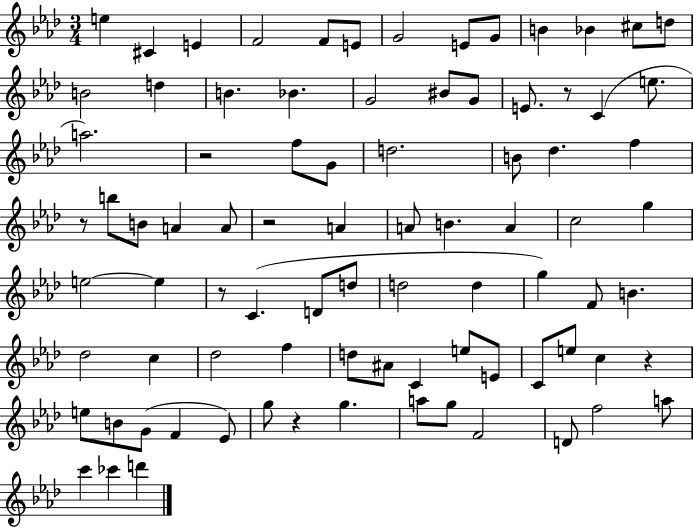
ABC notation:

X:1
T:
M:3/4
L:1/8
K:Ab
=e2 ^C2 =E2 | F4 F =E | G4 =E G | =B2 _B2 ^c =d |
=B4 =d2 | =B3 _B3 | G4 ^B G | =E3/2 z (C2 =e3/2 |
=a6) | z4 f G | =d6 | =B d3 f2 |
z =b =B =A2 =A | z4 =A2 | =A =B3 =A2 | c4 g2 |
=e4- =e2 | z (C3 =D =d | =d4 =d2 | g2) F =B3 |
d4 c2 | d4 f2 | =d ^A C2 =e =E | C =e c2 z2 |
=e =B (G F2 _E) | g z2 g3 | =a g F4 | =D f4 =a |
c'2 _c'2 =d'2 |]